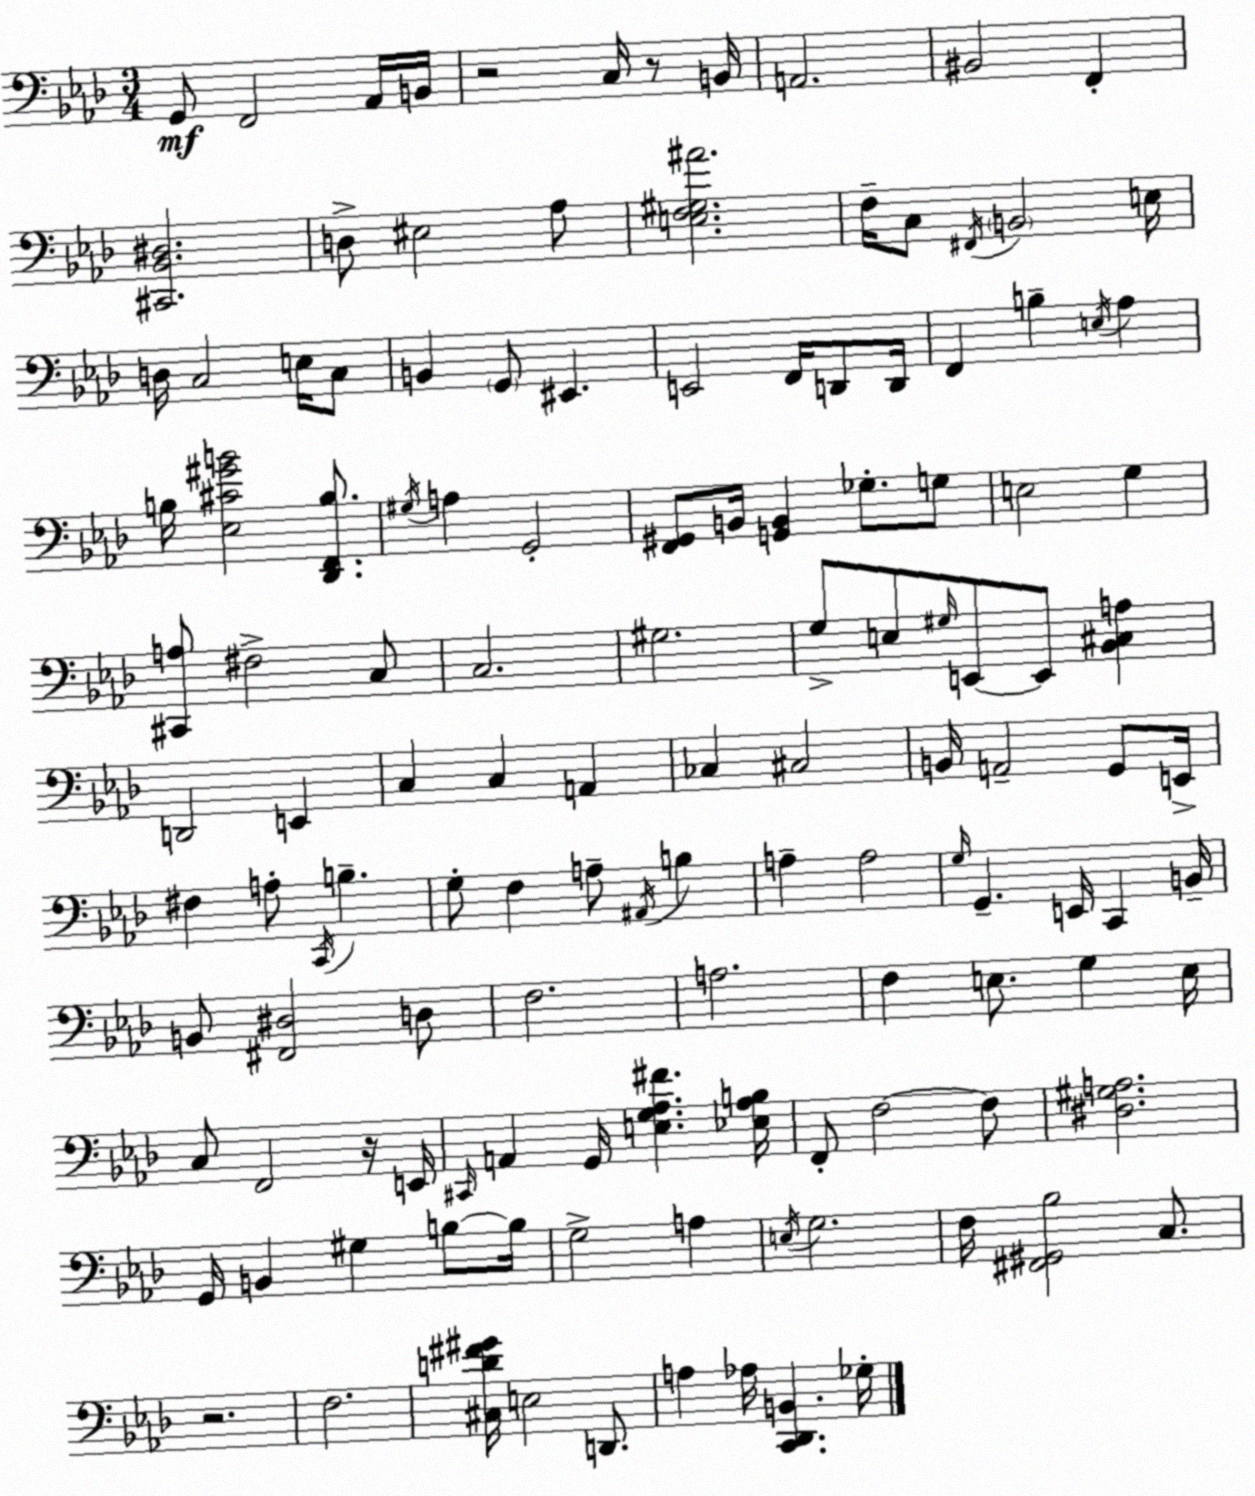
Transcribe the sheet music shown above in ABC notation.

X:1
T:
M:3/4
L:1/8
K:Ab clef=bass
!mf!G,, F,,4 A,,/2 =B,,/2 | z4 C,/2 z =B,,/2 | =A,,6 | ^B,,4 .F,,2 |
[^C,,B,,^D,]6 | !accent!=D, ^E,4 A, | [=E,F,^G,^A]6 | !tenuto!F,/2 C, {/^F,,/2} =B,,4 =E,/2 |
=D,/2 C,4 =E,/2 C, | =B,,2 G,, ^E,,3 | =E,,4 F,,/2 =D,, =D,,/2 | F,,2 !tenuto!=B,2 {/=E,/2} A,2 |
=B,/2 [E,^C^G=B]4 [D,,F,,=B,]3/2 | {/^G,/2} =A,2 .=G,,4 | [F,,^G,,] =B,,/2 [=G,,=B,,]2 ._G,3/2 =G, | =E,4 G,2 |
[^C,,=A,] !accent!^F,4 =C, | C,6 | ^G,6 | !accent!G, =E, {^G,/2} =E,,- =E,, [B,,^C,=A,]2 |
=D,,4 =E,,2 | C,2 C,2 =A,,2 | _C,2 ^C,4 | =B,,/2 !tenuto!=A,,4 G,, !accent!=E,,/2 |
^F,2 .=A, {/C,,/2} !tenuto!=B,3 | .G, F,2 !tenuto!=A, {/^A,,/2} =B,2 | !tenuto!=A,2 =A,4 | {G,/2} !tenuto!G,,3 =E,,/2 C,,2 !tenuto!=B,,/2 |
=B,, [^F,,^D,]4 =D, | F,6 | =A,6 | F,2 =E,3/2 G,2 =E,/2 |
C, F,,4 z/2 =E,,/2 | {^C,,/2} =A,,2 G,,/2 [=E,G,_A,^F]3 [_E,_A,=B,]/2 | .F,, F,4- F, | [^D,^G,=A,]6 |
G,,/2 =B,,2 ^G,2 =B,- =B,/2 | !accent!G,4 =A,2 | {/=E,/2} G,6 | F,/2 [^F,,^G,,B,]4 C,3/2 |
z6 | F,6 | [^C,=D^F^G]/2 =E,4 =D,,3/2 | =A,2 _A,/2 [C,,D,,=B,,]3 ._G,/2 |]